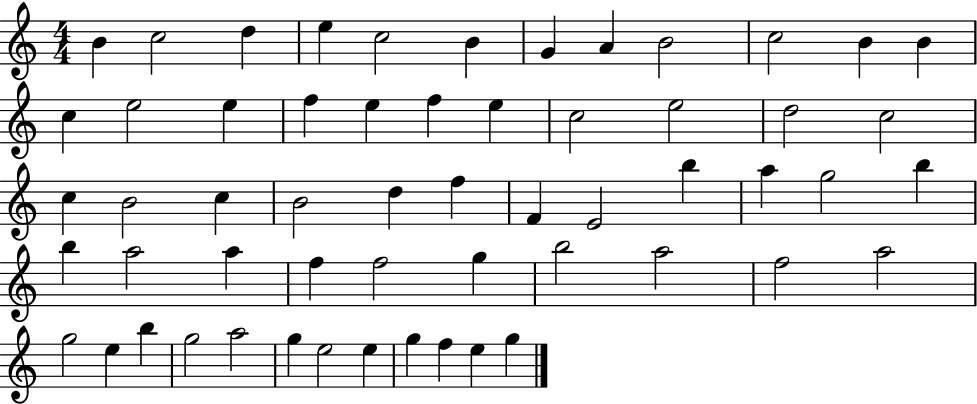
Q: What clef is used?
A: treble